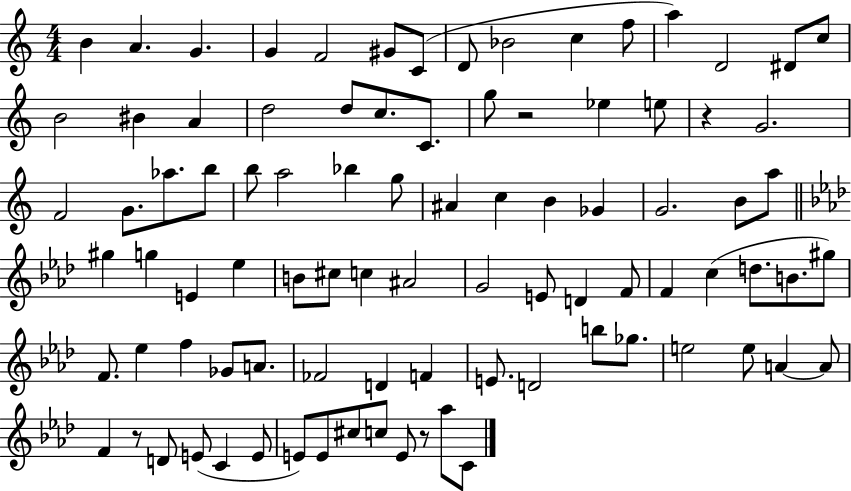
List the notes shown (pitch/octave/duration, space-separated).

B4/q A4/q. G4/q. G4/q F4/h G#4/e C4/e D4/e Bb4/h C5/q F5/e A5/q D4/h D#4/e C5/e B4/h B#4/q A4/q D5/h D5/e C5/e. C4/e. G5/e R/h Eb5/q E5/e R/q G4/h. F4/h G4/e. Ab5/e. B5/e B5/e A5/h Bb5/q G5/e A#4/q C5/q B4/q Gb4/q G4/h. B4/e A5/e G#5/q G5/q E4/q Eb5/q B4/e C#5/e C5/q A#4/h G4/h E4/e D4/q F4/e F4/q C5/q D5/e. B4/e. G#5/e F4/e. Eb5/q F5/q Gb4/e A4/e. Fb4/h D4/q F4/q E4/e. D4/h B5/e Gb5/e. E5/h E5/e A4/q A4/e F4/q R/e D4/e E4/e C4/q E4/e E4/e E4/e C#5/e C5/e E4/e R/e Ab5/e C4/e